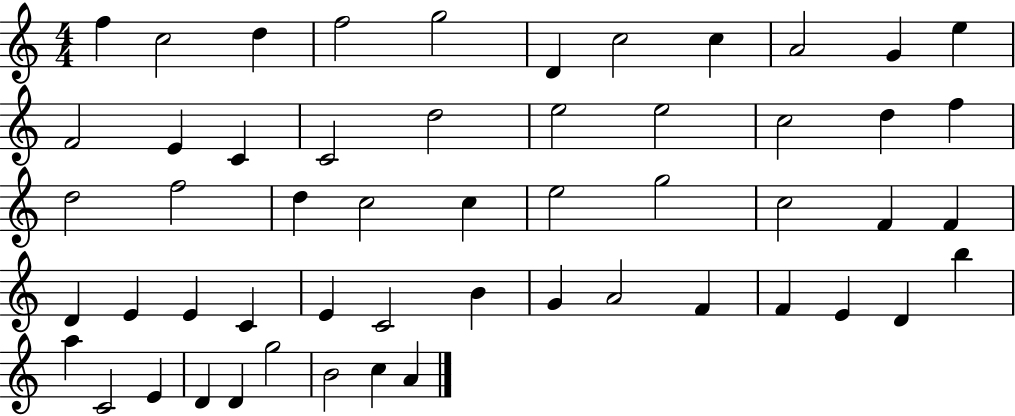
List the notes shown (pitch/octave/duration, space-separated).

F5/q C5/h D5/q F5/h G5/h D4/q C5/h C5/q A4/h G4/q E5/q F4/h E4/q C4/q C4/h D5/h E5/h E5/h C5/h D5/q F5/q D5/h F5/h D5/q C5/h C5/q E5/h G5/h C5/h F4/q F4/q D4/q E4/q E4/q C4/q E4/q C4/h B4/q G4/q A4/h F4/q F4/q E4/q D4/q B5/q A5/q C4/h E4/q D4/q D4/q G5/h B4/h C5/q A4/q